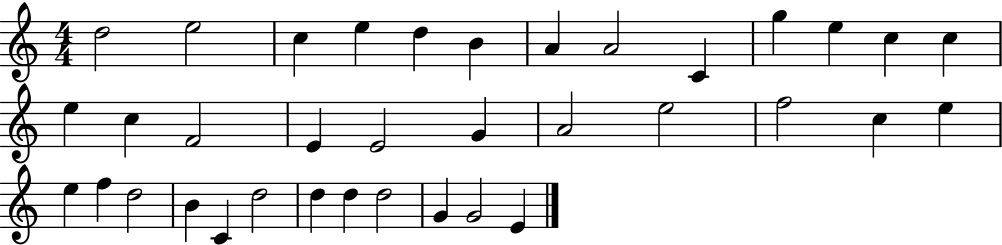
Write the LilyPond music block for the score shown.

{
  \clef treble
  \numericTimeSignature
  \time 4/4
  \key c \major
  d''2 e''2 | c''4 e''4 d''4 b'4 | a'4 a'2 c'4 | g''4 e''4 c''4 c''4 | \break e''4 c''4 f'2 | e'4 e'2 g'4 | a'2 e''2 | f''2 c''4 e''4 | \break e''4 f''4 d''2 | b'4 c'4 d''2 | d''4 d''4 d''2 | g'4 g'2 e'4 | \break \bar "|."
}